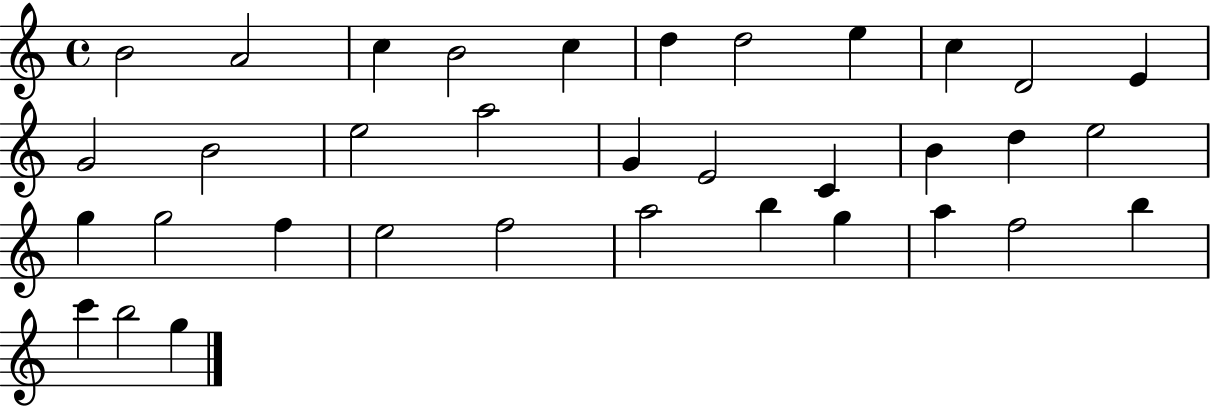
X:1
T:
M:C
L:1/8
K:C
B4 A4 | c2 B4 c2 | d2 d4 e2 | c2 D4 E2 |
G4 B4 | e4 a4 | G2 E4 C2 | B2 d2 e4 |
g2 g4 f2 | e4 f4 | a4 b2 g2 | a2 f4 b2 |
c'2 b4 g2 |]